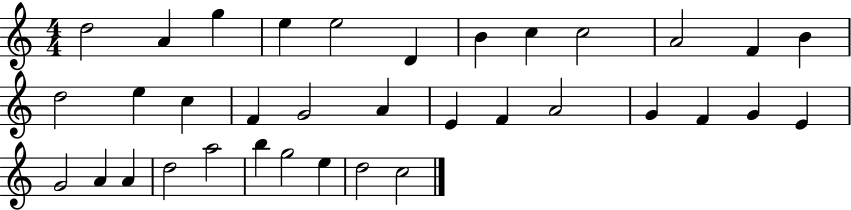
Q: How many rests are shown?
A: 0